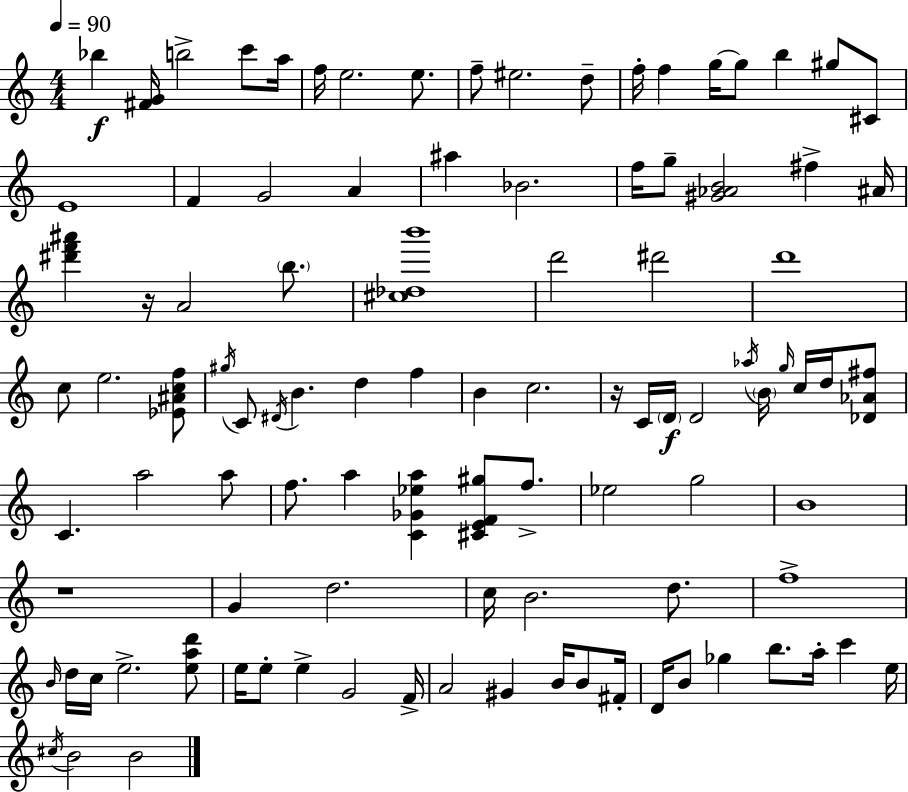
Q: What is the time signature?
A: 4/4